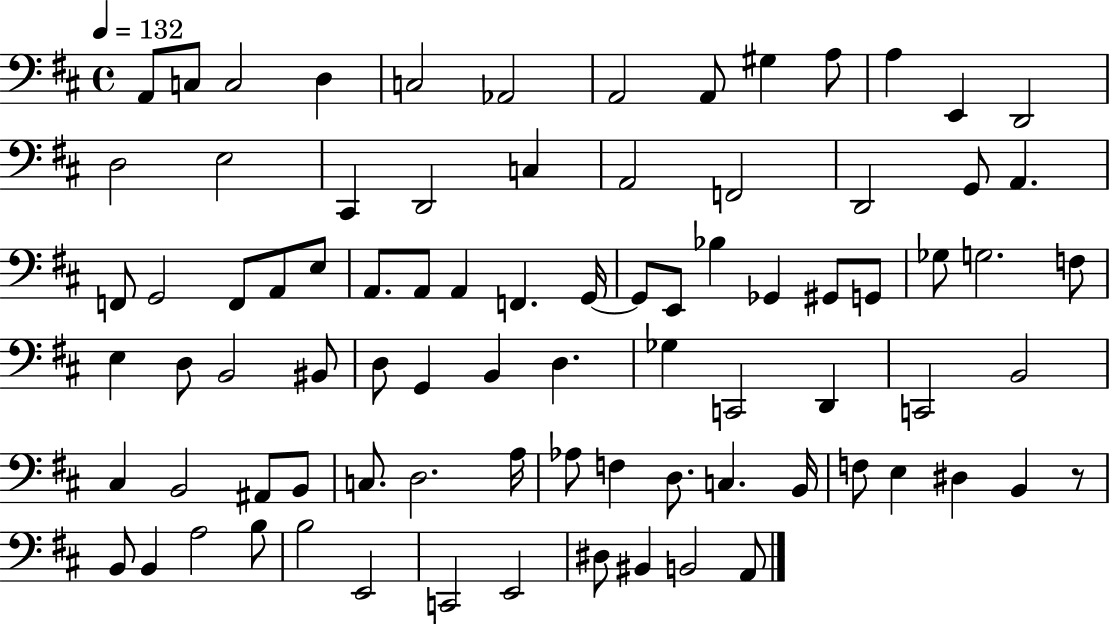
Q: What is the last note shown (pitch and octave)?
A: A2